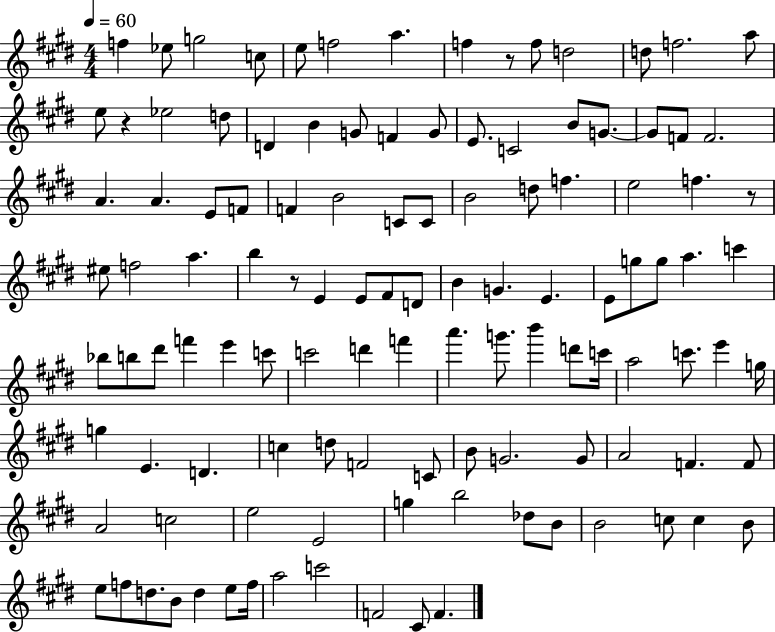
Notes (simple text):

F5/q Eb5/e G5/h C5/e E5/e F5/h A5/q. F5/q R/e F5/e D5/h D5/e F5/h. A5/e E5/e R/q Eb5/h D5/e D4/q B4/q G4/e F4/q G4/e E4/e. C4/h B4/e G4/e. G4/e F4/e F4/h. A4/q. A4/q. E4/e F4/e F4/q B4/h C4/e C4/e B4/h D5/e F5/q. E5/h F5/q. R/e E#5/e F5/h A5/q. B5/q R/e E4/q E4/e F#4/e D4/e B4/q G4/q. E4/q. E4/e G5/e G5/e A5/q. C6/q Bb5/e B5/e D#6/e F6/q E6/q C6/e C6/h D6/q F6/q A6/q. G6/e. B6/q D6/e C6/s A5/h C6/e. E6/q G5/s G5/q E4/q. D4/q. C5/q D5/e F4/h C4/e B4/e G4/h. G4/e A4/h F4/q. F4/e A4/h C5/h E5/h E4/h G5/q B5/h Db5/e B4/e B4/h C5/e C5/q B4/e E5/e F5/e D5/e. B4/e D5/q E5/e F5/s A5/h C6/h F4/h C#4/e F4/q.